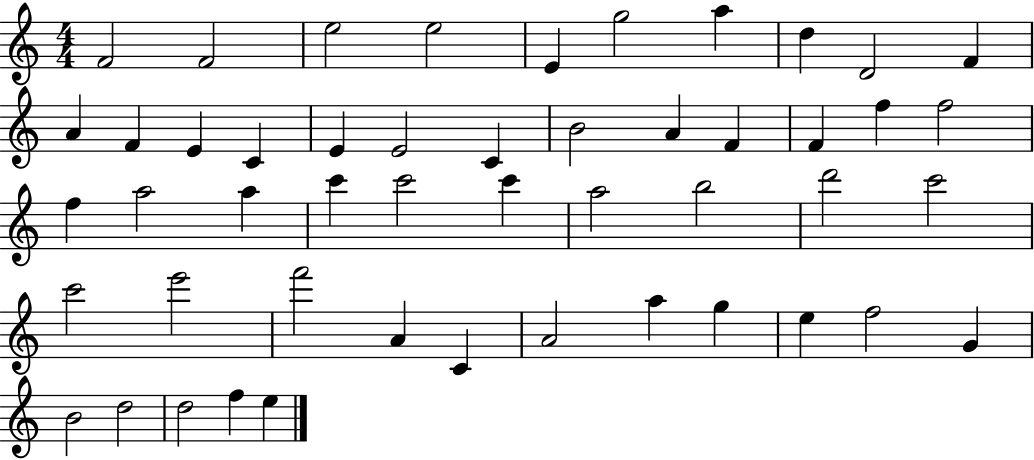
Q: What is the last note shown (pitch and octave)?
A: E5